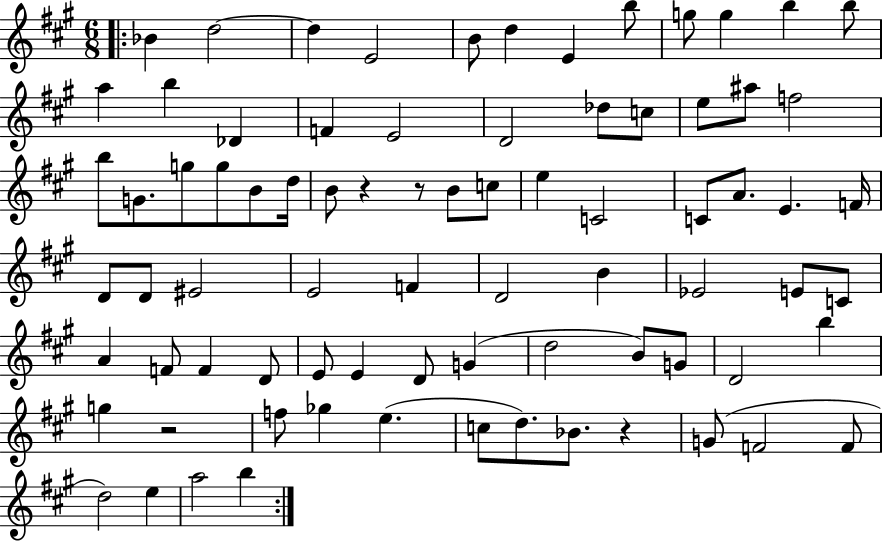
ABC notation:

X:1
T:
M:6/8
L:1/8
K:A
|: _B2 d4- | d2 E4 | B d2 E2 b | =g =g2 b2 b |
a2 b2 _D2 | =F2 E4 | D4 _d =c | e ^a =f4 |
b =G3/2 =g =g B d/2 | B z2 z B =c | e2 =C4 | =C A3/2 E3 =F/2 |
D D ^E4 | E4 =F2 | D4 B2 | _E4 =E =C |
A2 =F =F2 D | E E2 D (=G2 | d4 B) =G | D4 b2 |
=g2 z4 | =f _g2 (e3 | =c d3/2) _B3/2 z2 | (=G =F4 =F |
d4) e2 | a4 b2 :|